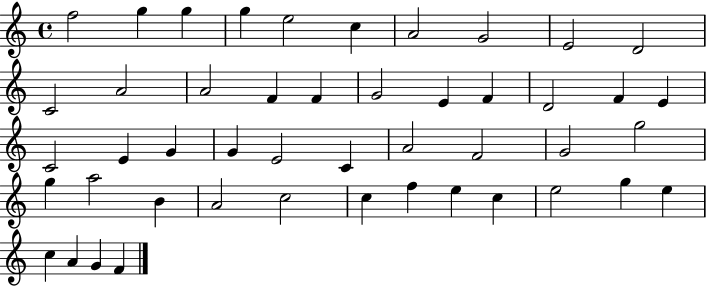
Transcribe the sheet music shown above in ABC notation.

X:1
T:
M:C
L:1/8
K:C
f4 g2 g2 | g2 e4 c2 | A4 G4 | E4 D4 |
C4 A4 | A4 F2 F2 | G4 E2 F2 | D4 F2 E2 |
C4 E2 G2 | G2 E4 C2 | A4 F4 | G4 g4 |
g2 a4 B2 | A4 c4 | c2 f2 e2 c2 | e4 g2 e2 |
c2 A2 G2 F2 |]